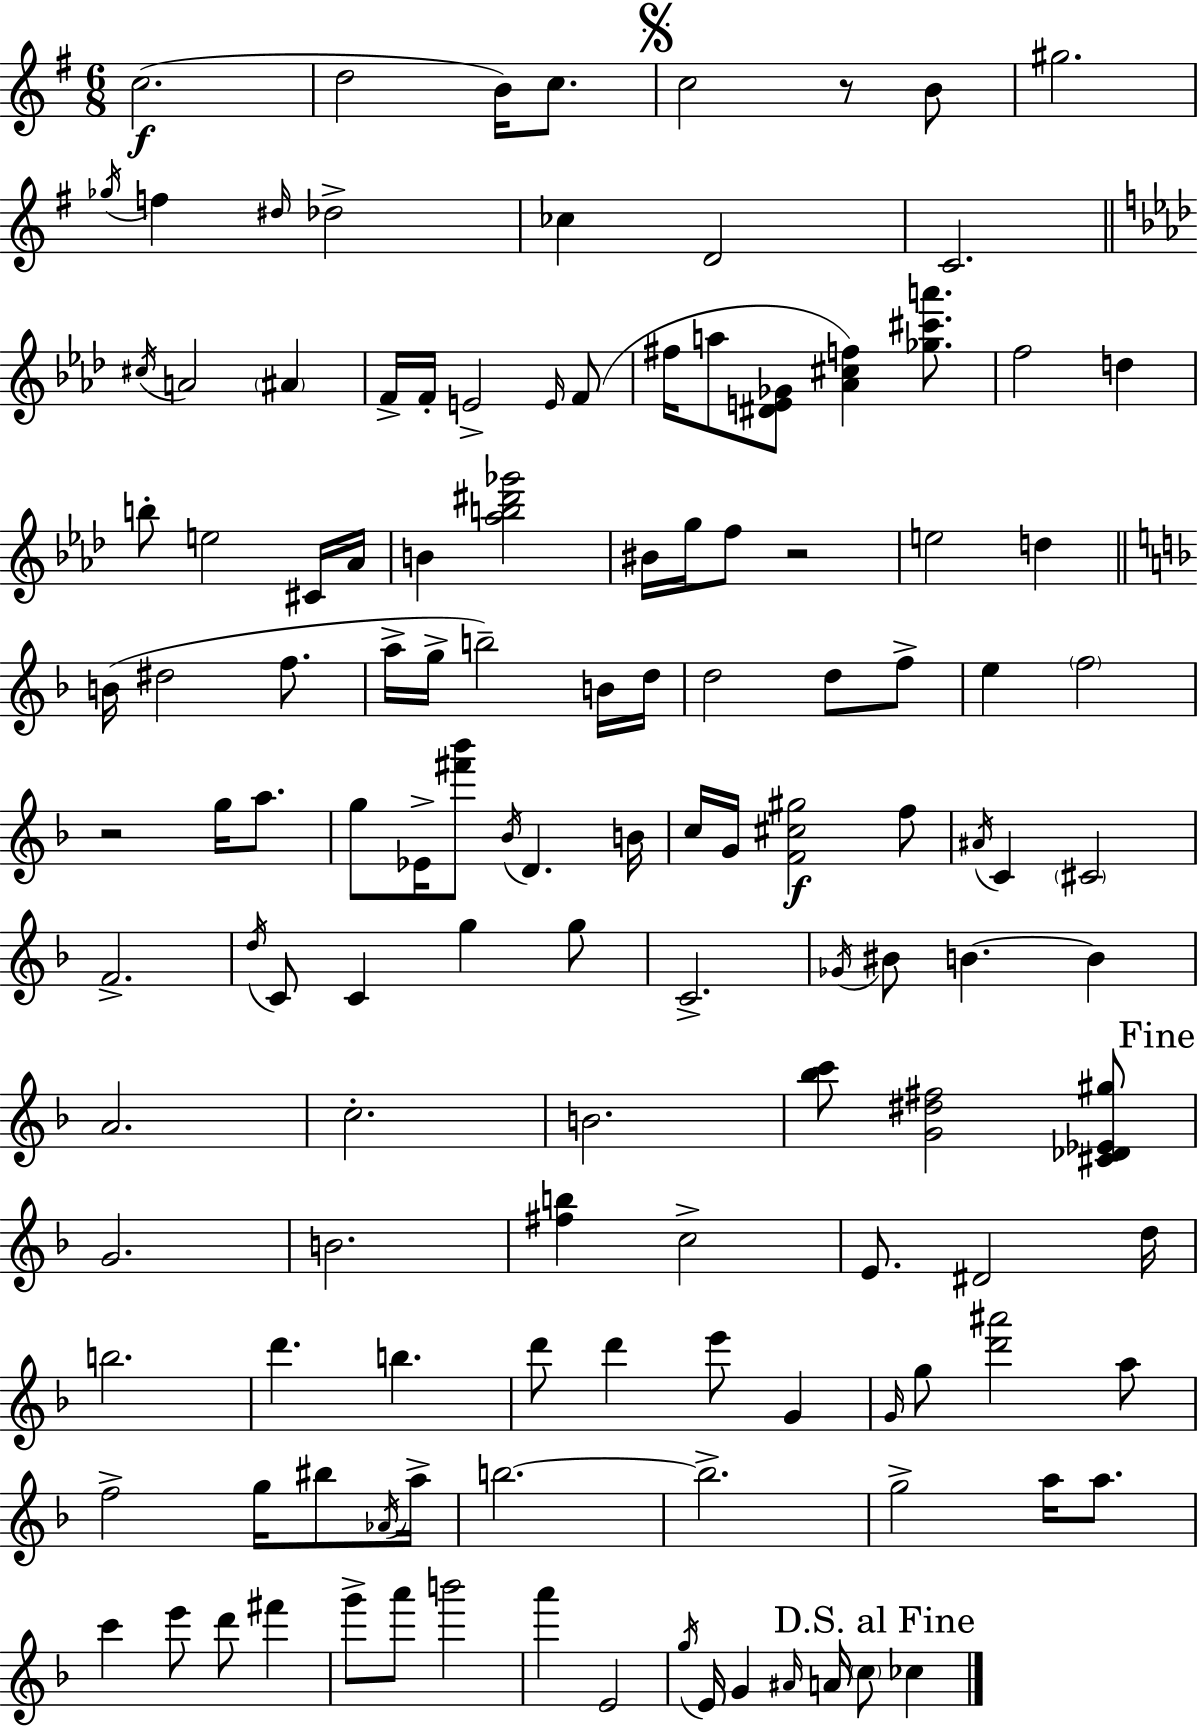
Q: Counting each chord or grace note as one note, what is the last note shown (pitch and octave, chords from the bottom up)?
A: Cb5